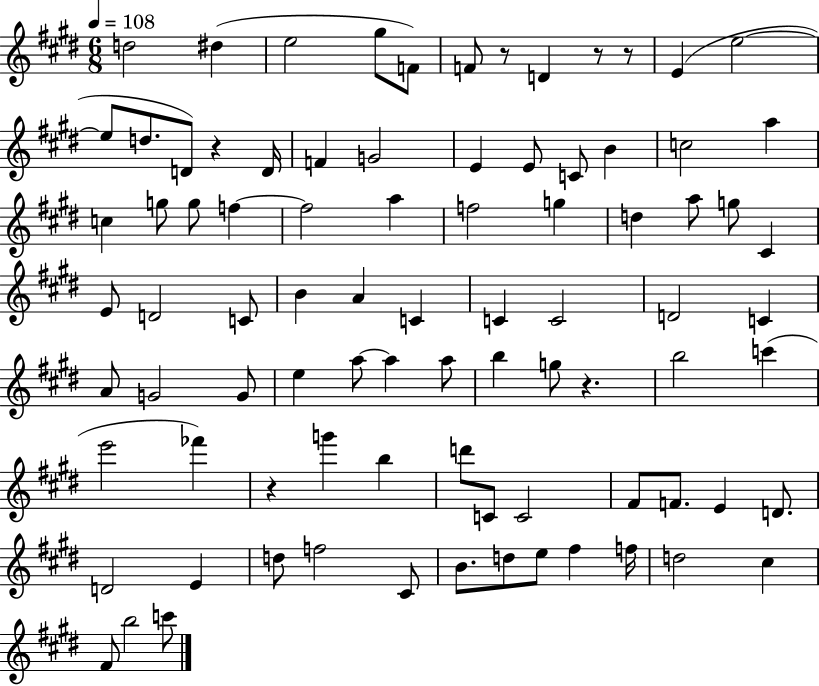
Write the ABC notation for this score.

X:1
T:
M:6/8
L:1/8
Q:1/4=108
K:E
=d4 (^d2 | e4 g =F) | =F z =D2 z z | (E2 e4- |
e =d3/2 =D) z2 =D/2 | =F2 =G4 | E2 E =C B2 | =c4 a2 |
=c2 =g =g =f2- | =f4 a2 | =f4 =g2 | =d2 a =g C2 |
E =D4 =C | B2 A2 =C2 | =C2 =C4 | =D4 =C2 |
A =G4 =G | e2 a- a2 a | b2 =g z3 | b4 (=c'2 |
e'4 _f'2) | z2 =g'2 b2 | =d' =C =C4 | F =F3/2 E2 =D3/2 |
=D4 E2 | =d =f4 C | B3/2 =d e f2 =f/2 | =d4 c2 |
F b4 =c' |]